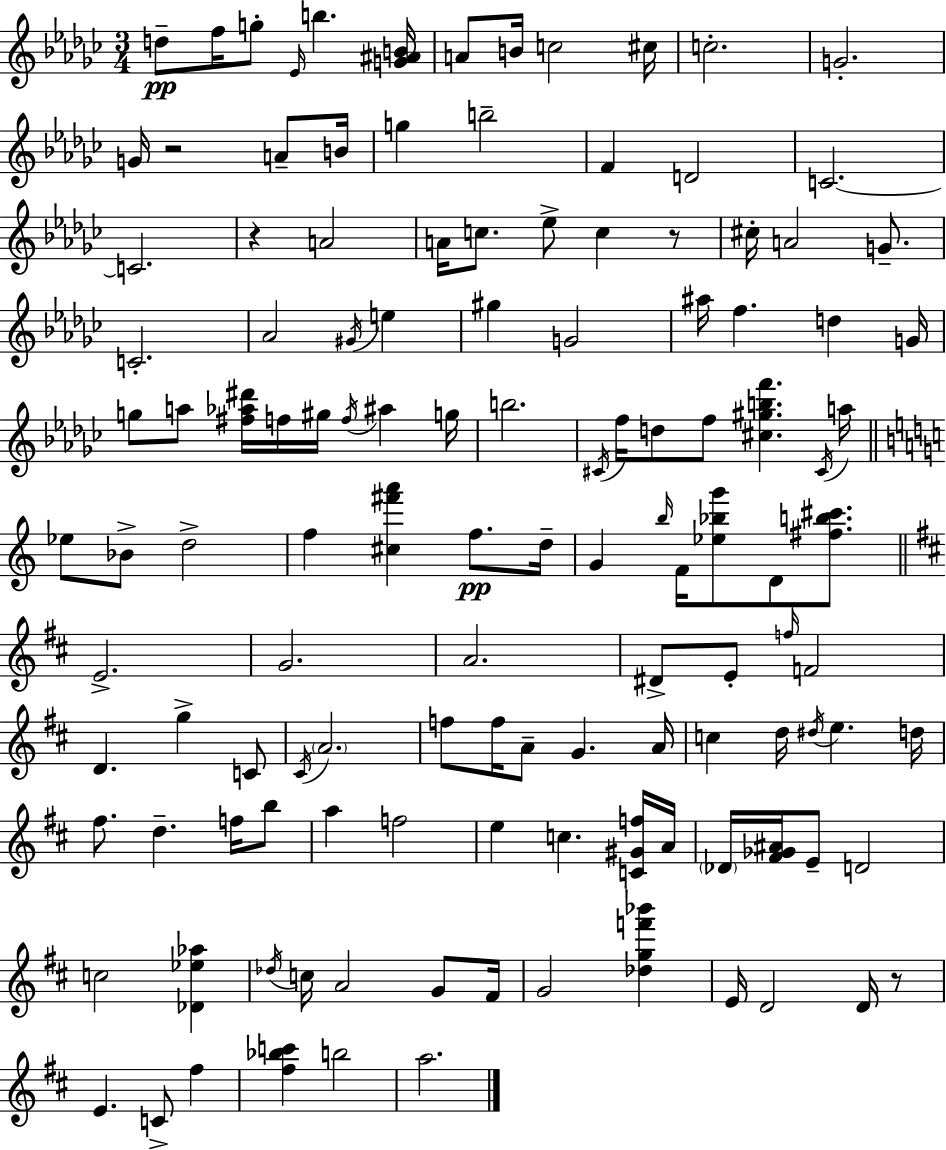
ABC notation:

X:1
T:
M:3/4
L:1/8
K:Ebm
!pp!!tenuto!=d f/2 .=g {E/2} =b3 [=G^A=B]/2 | =A =B/2 =c4 ^c/2 | .=c6 | .=G6 |
=G/2 z4 !tenuto!=A =B/2 | =g2 !tenuto!=b4 | F2 =D4 | =C6- |
=C6 | z2 =A4 | =A/2 =c3/2 !accent!e =c2 z | .^c/2 =A4 !tenuto!=G3/2 |
.=C6 | A4 {/^G/2} =e2 | ^g2 =G4 | ^a/2 f3 =d2 =G/2 |
=g =a [^f_a^d']/2 =f/2 ^g/2 {/=f/2} ^a2 =g/2 | =b6 | {/^C/2} f/2 =d f [^c^g=bf']3 {/^C/2} =a/2 ||
K:C
_e !accent!_B !accent!d4 | f2 [^c^f'a']2 !pp!=f3/2 !tenuto!d/2 | G2 {b/2} F/2 [_e_bg'] D [^f=b^c']3/2 ||
K:D
!accent!E6 | G6 | A6 | !accent!^D .E {=f/2} =F4 |
D3 !accent!g2 =C | {/C/2} A6 | =f =f/2 !tenuto!A G3 A/2 | =c2 d/2 {/^d/2} e3 =d/2 |
f3/2 !tenuto!d3 =f/2 b | a2 =f4 | e2 =c3 [=C^G=f]/2 A/2 | _D/2 [F_G^A]/2 !tenuto!E =D4 |
=c4 [_D_e_a]2 | {/_d/2} =c/2 A4 G F/2 | G4 [_dg=f'_b']2 | E/2 D4 D/2 z |
E3 !accent!=C f2 | [f_b=c']2 =b4 | a6 |]